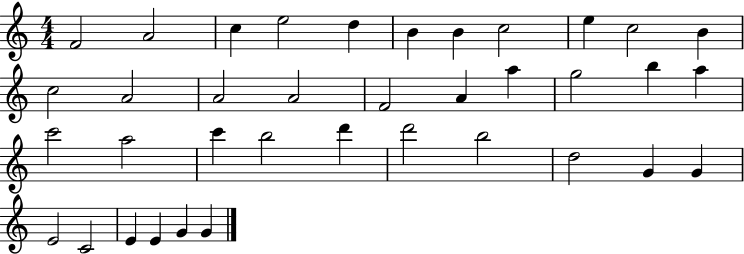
F4/h A4/h C5/q E5/h D5/q B4/q B4/q C5/h E5/q C5/h B4/q C5/h A4/h A4/h A4/h F4/h A4/q A5/q G5/h B5/q A5/q C6/h A5/h C6/q B5/h D6/q D6/h B5/h D5/h G4/q G4/q E4/h C4/h E4/q E4/q G4/q G4/q